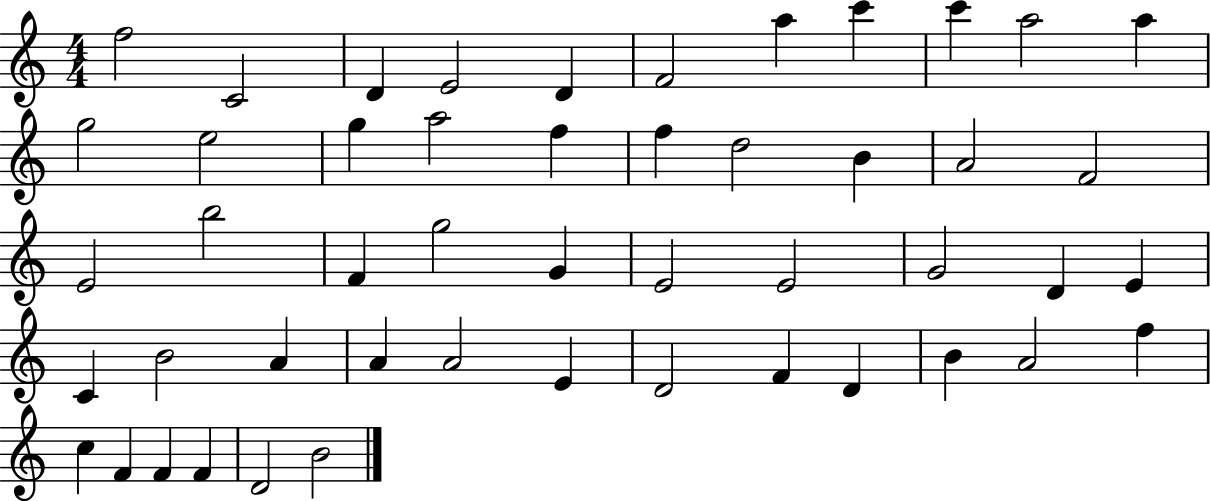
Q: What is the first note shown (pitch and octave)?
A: F5